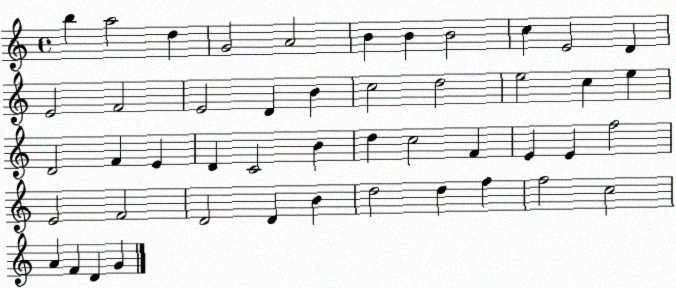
X:1
T:
M:C
L:1/8
K:C
b2 a4 d2 | G4 A4 | B2 B2 B4 | c2 E4 D2 |
E4 F4 | E4 D2 B2 | c4 d4 | e4 c2 e2 |
D4 F2 E2 | D2 C4 B2 | d2 c4 F2 | E2 E2 f4 |
E4 F4 | D4 D2 B2 | d4 d2 f2 | f4 c4 |
A2 F2 D2 G2 |]